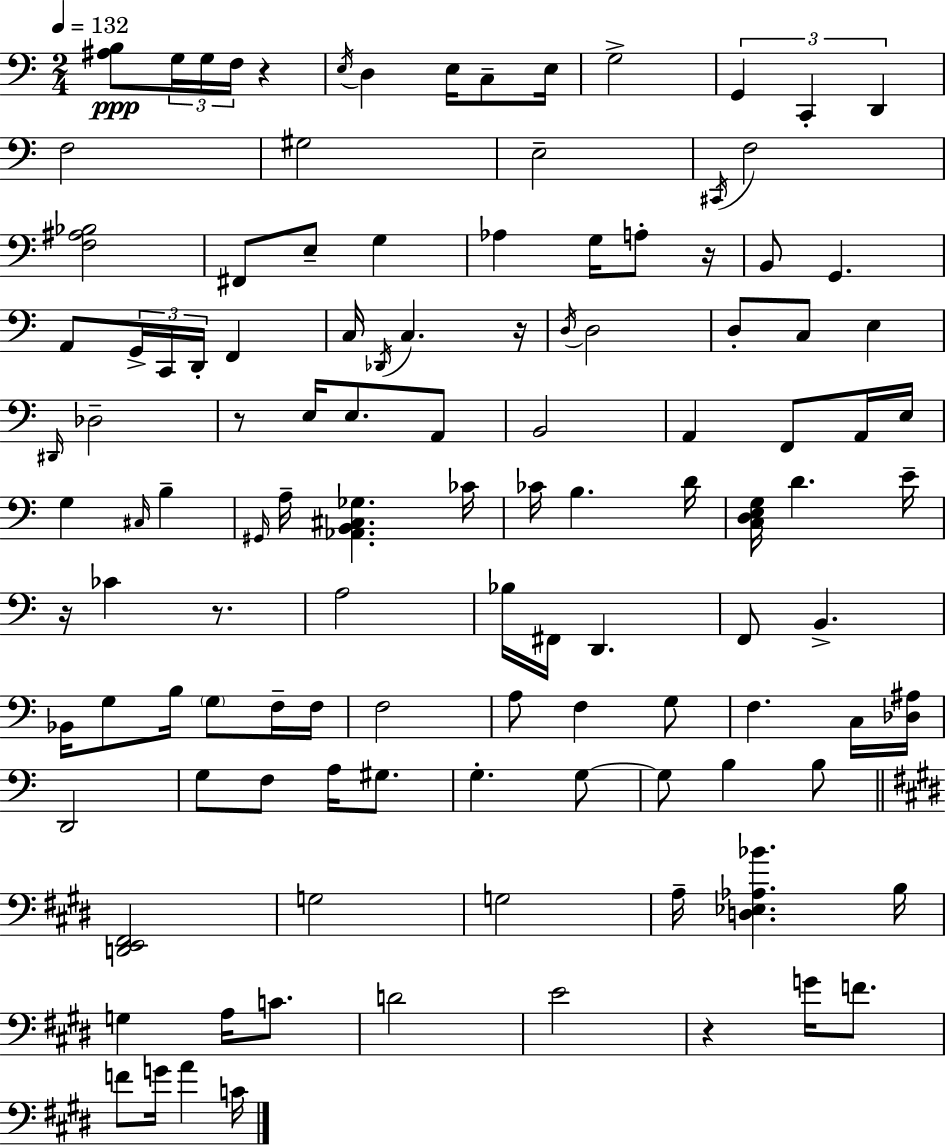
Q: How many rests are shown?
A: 7